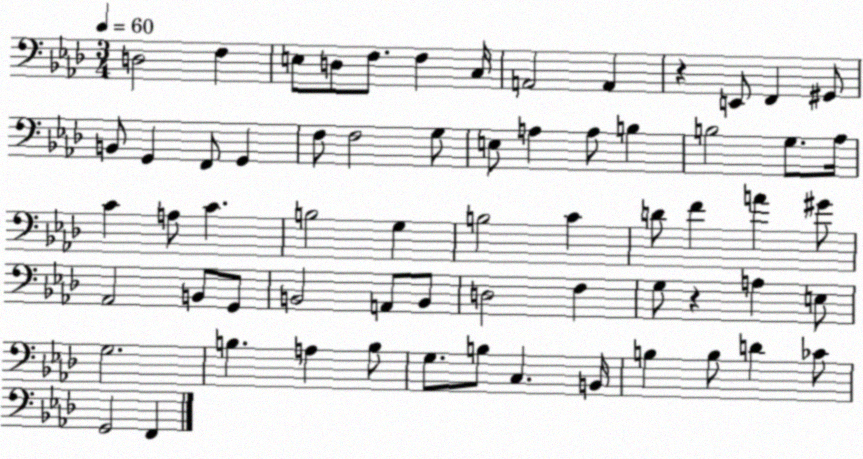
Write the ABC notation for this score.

X:1
T:
M:3/4
L:1/8
Q:1/4=60
K:Ab clef=bass
=D,4 F,2 | =E, =D, F,3/2 F,2 C,/2 | =A,,4 =A,,2 | z2 =E,, F,,2 ^G,, |
=B,, G,,2 F,, G,,2 | F, F,4 G, | =E, =A,2 =A, =B,2 | =B,4 G,3/2 A,/2 |
C2 =A, C3 | =B,4 G,2 | =B,4 C2 | =D F2 =A2 ^G |
A,,4 =B,, G,, | =B,,4 =A,, =B,, | =D,4 F,2 | G, z2 =A,2 =E, |
G,6 | =B,3 =A,2 =B, | G,3/2 =B, C,3 =B,,/2 | =B,2 =B, =D2 _C |
G,,4 F,,2 |]